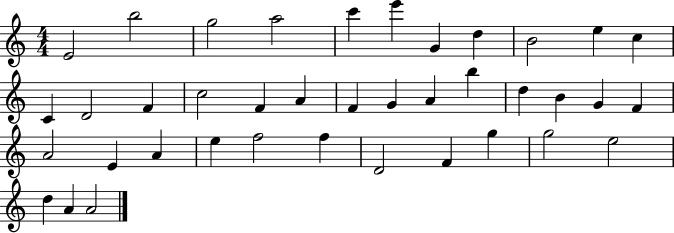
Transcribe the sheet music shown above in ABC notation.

X:1
T:
M:4/4
L:1/8
K:C
E4 b4 | g4 a4 | c'2 e'2 G2 d2 | B4 e2 c2 |
C2 D4 F2 | c4 F2 A2 | F2 G2 A2 b2 | d2 B2 G2 F2 |
A4 E2 A2 | e2 f4 f2 | D4 F2 g2 | g4 e4 |
d2 A2 A4 |]